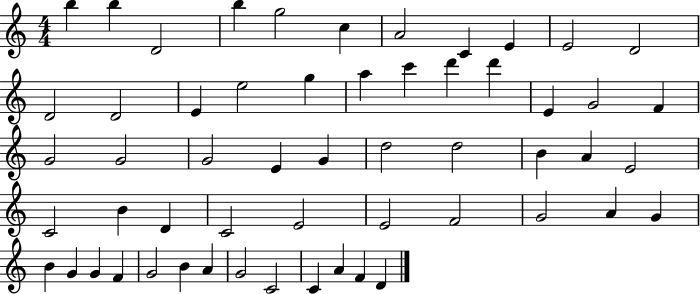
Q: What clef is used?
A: treble